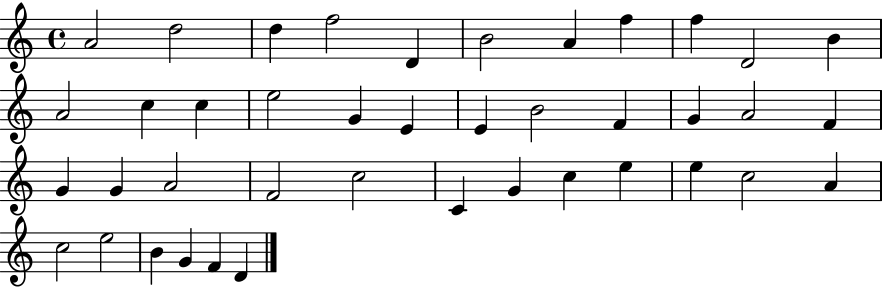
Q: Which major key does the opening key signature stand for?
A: C major